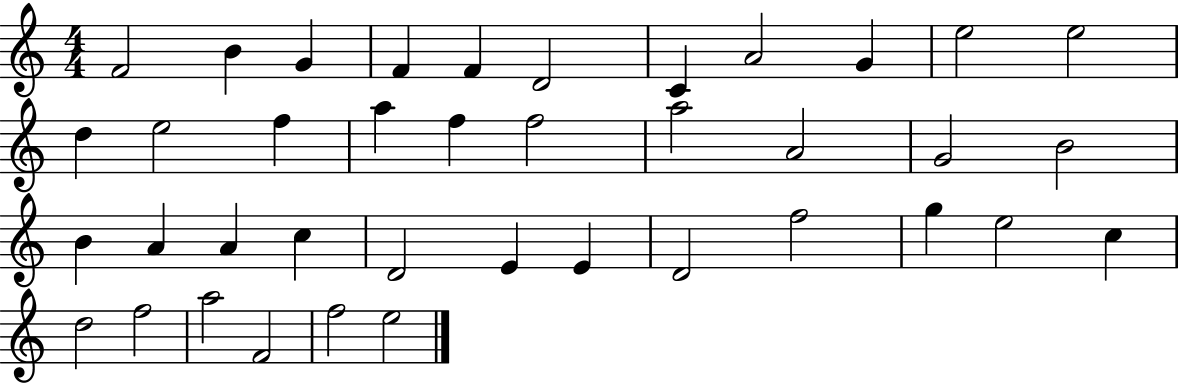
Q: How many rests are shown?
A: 0